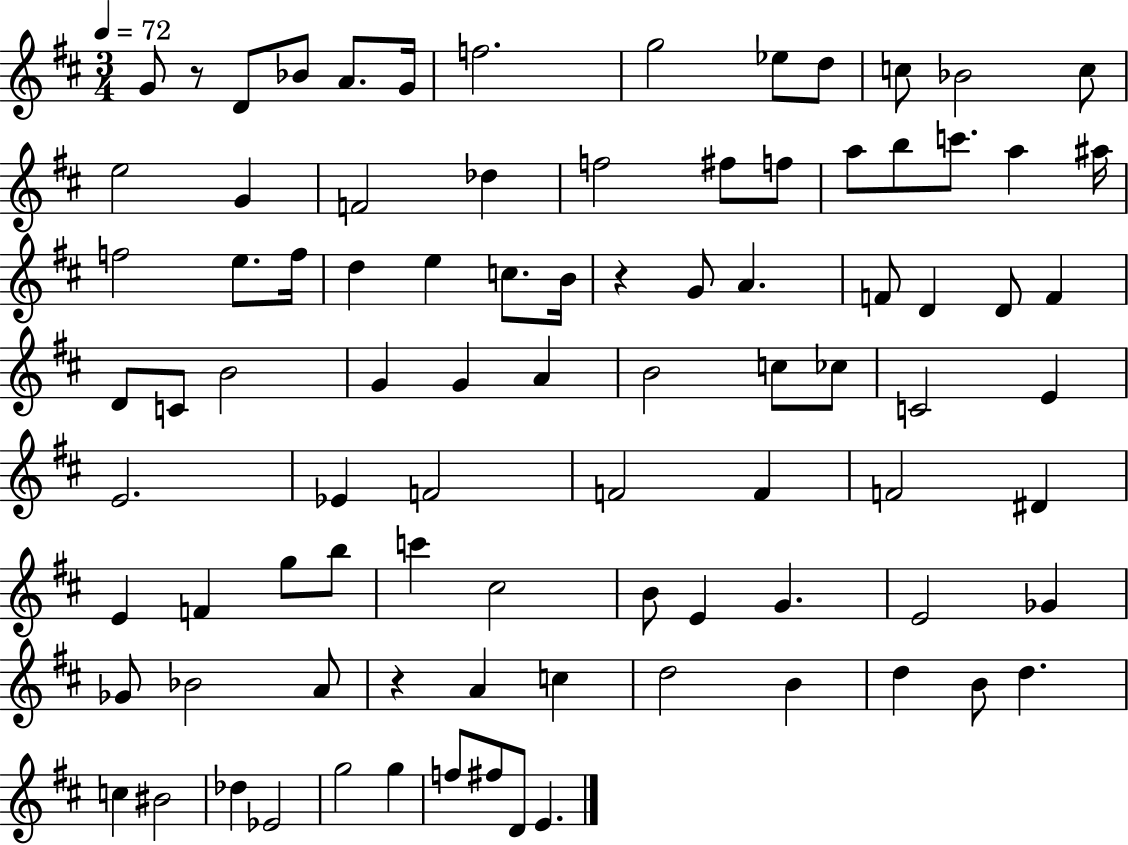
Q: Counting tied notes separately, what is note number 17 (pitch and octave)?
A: F5